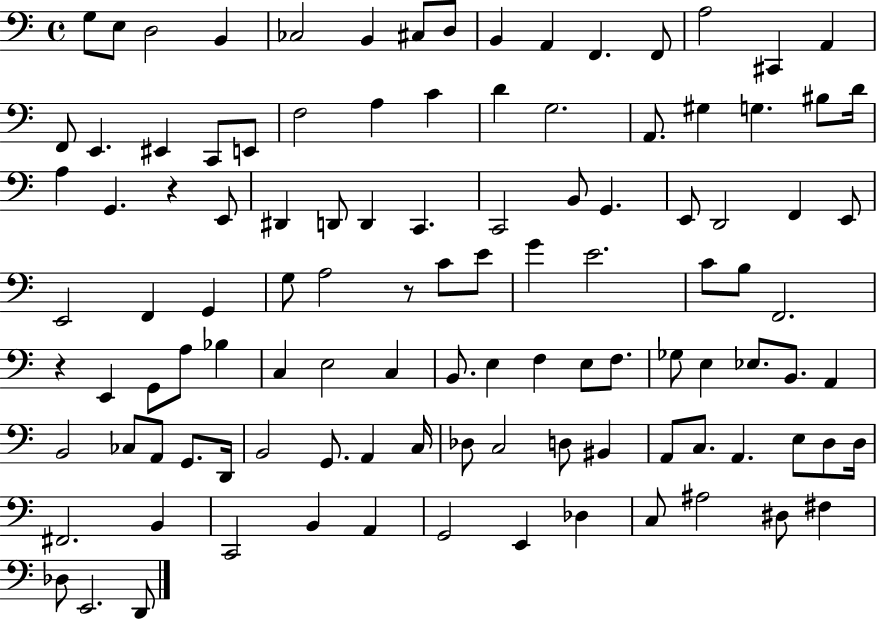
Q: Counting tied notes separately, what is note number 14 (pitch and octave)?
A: C#2